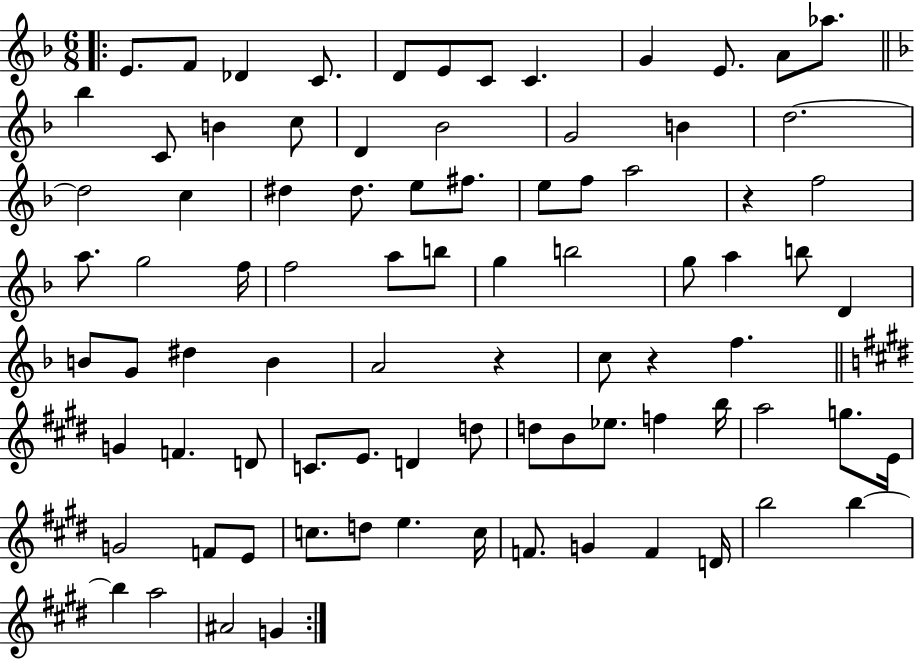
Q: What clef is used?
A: treble